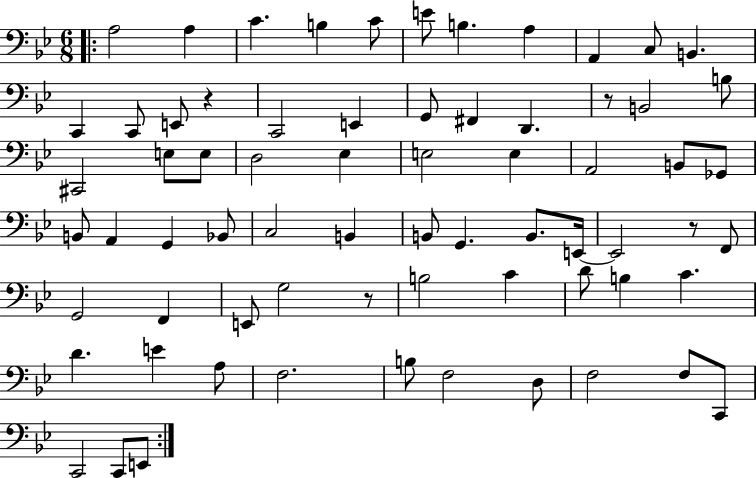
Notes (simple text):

A3/h A3/q C4/q. B3/q C4/e E4/e B3/q. A3/q A2/q C3/e B2/q. C2/q C2/e E2/e R/q C2/h E2/q G2/e F#2/q D2/q. R/e B2/h B3/e C#2/h E3/e E3/e D3/h Eb3/q E3/h E3/q A2/h B2/e Gb2/e B2/e A2/q G2/q Bb2/e C3/h B2/q B2/e G2/q. B2/e. E2/s E2/h R/e F2/e G2/h F2/q E2/e G3/h R/e B3/h C4/q D4/e B3/q C4/q. D4/q. E4/q A3/e F3/h. B3/e F3/h D3/e F3/h F3/e C2/e C2/h C2/e E2/e